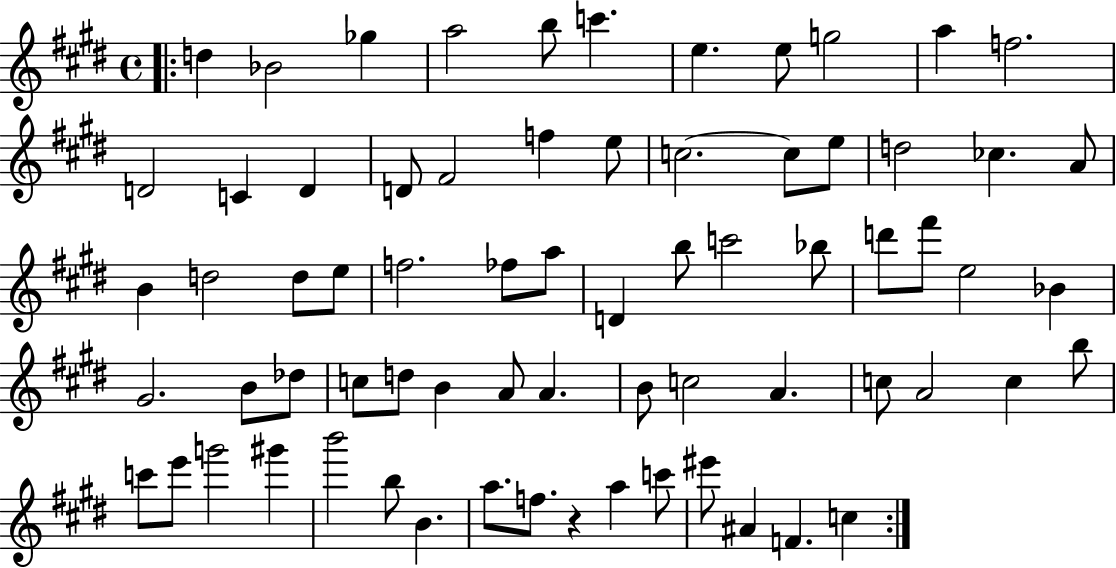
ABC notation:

X:1
T:
M:C
L:1/8
K:E
|: =d2 _B4 _g2 | a4 b =c'3 | e3 e =g4 | a2 =f6 |
=D4 =C2 =D2 | =D F4 =f2 e | =c6- =c e | =d4 _c3 A |
B2 =d4 =d e | =f6 _f a | =D2 b =c'4 _b | =d' f' e4 _B2 |
G6 B _d | =c =d B2 A A3 | B =c4 A3 | =c A4 =c2 b |
=c' e' =g'4 ^g'2 | b'4 b B3 | a3/2 =f3/2 z2 a2 =c' | ^e' ^A2 =F3 =c2 :|